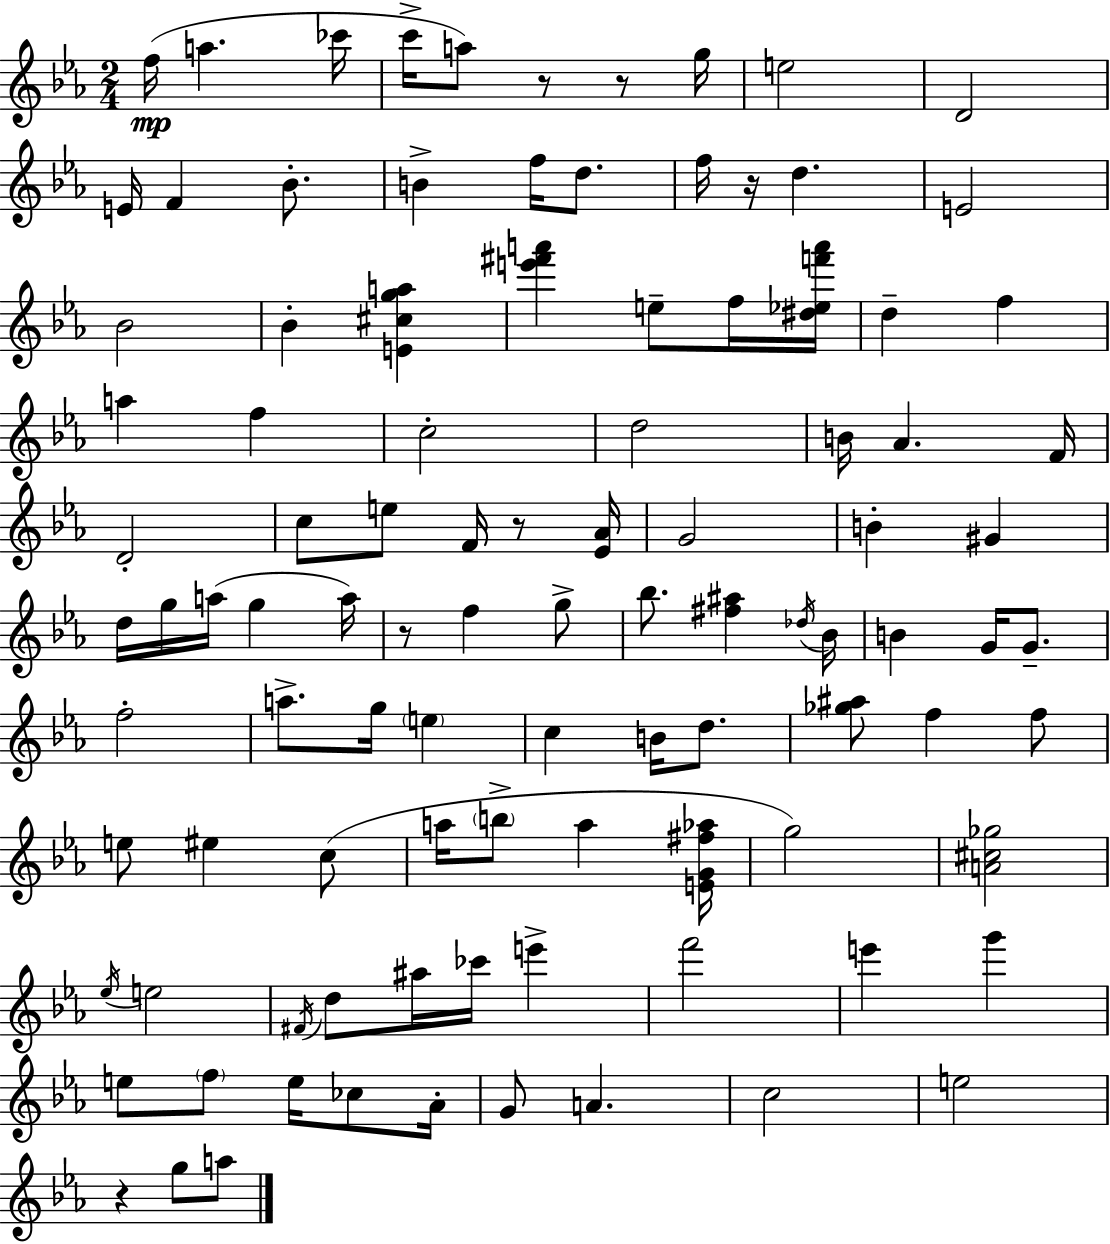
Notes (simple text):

F5/s A5/q. Cb6/s C6/s A5/e R/e R/e G5/s E5/h D4/h E4/s F4/q Bb4/e. B4/q F5/s D5/e. F5/s R/s D5/q. E4/h Bb4/h Bb4/q [E4,C#5,G5,A5]/q [E6,F#6,A6]/q E5/e F5/s [D#5,Eb5,F6,A6]/s D5/q F5/q A5/q F5/q C5/h D5/h B4/s Ab4/q. F4/s D4/h C5/e E5/e F4/s R/e [Eb4,Ab4]/s G4/h B4/q G#4/q D5/s G5/s A5/s G5/q A5/s R/e F5/q G5/e Bb5/e. [F#5,A#5]/q {Db5/s} Bb4/s B4/q G4/s G4/e. F5/h A5/e. G5/s E5/q C5/q B4/s D5/e. [Gb5,A#5]/e F5/q F5/e E5/e E#5/q C5/e A5/s B5/e A5/q [E4,G4,F#5,Ab5]/s G5/h [A4,C#5,Gb5]/h {Eb5/s} E5/h {F#4/s} D5/e A#5/s Cb6/s E6/q F6/h E6/q G6/q E5/e F5/e E5/s Cb5/e Ab4/s G4/e A4/q. C5/h E5/h R/q G5/e A5/e